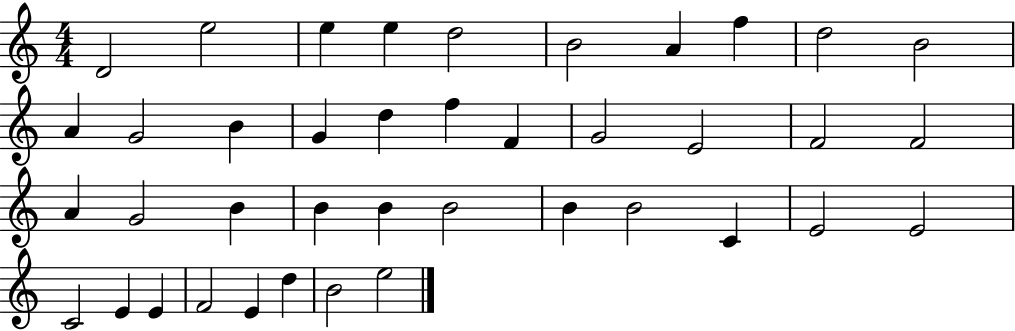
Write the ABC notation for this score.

X:1
T:
M:4/4
L:1/8
K:C
D4 e4 | e2 e2 d4 | B4 A2 f2 | d4 B4 |
A2 G4 B2 | G2 d2 f2 F2 | G4 E4 | F4 F4 |
A2 G4 B2 | B2 B2 B4 | B2 B4 C2 | E4 E4 |
C4 E2 E2 | F4 E2 d2 | B4 e4 |]